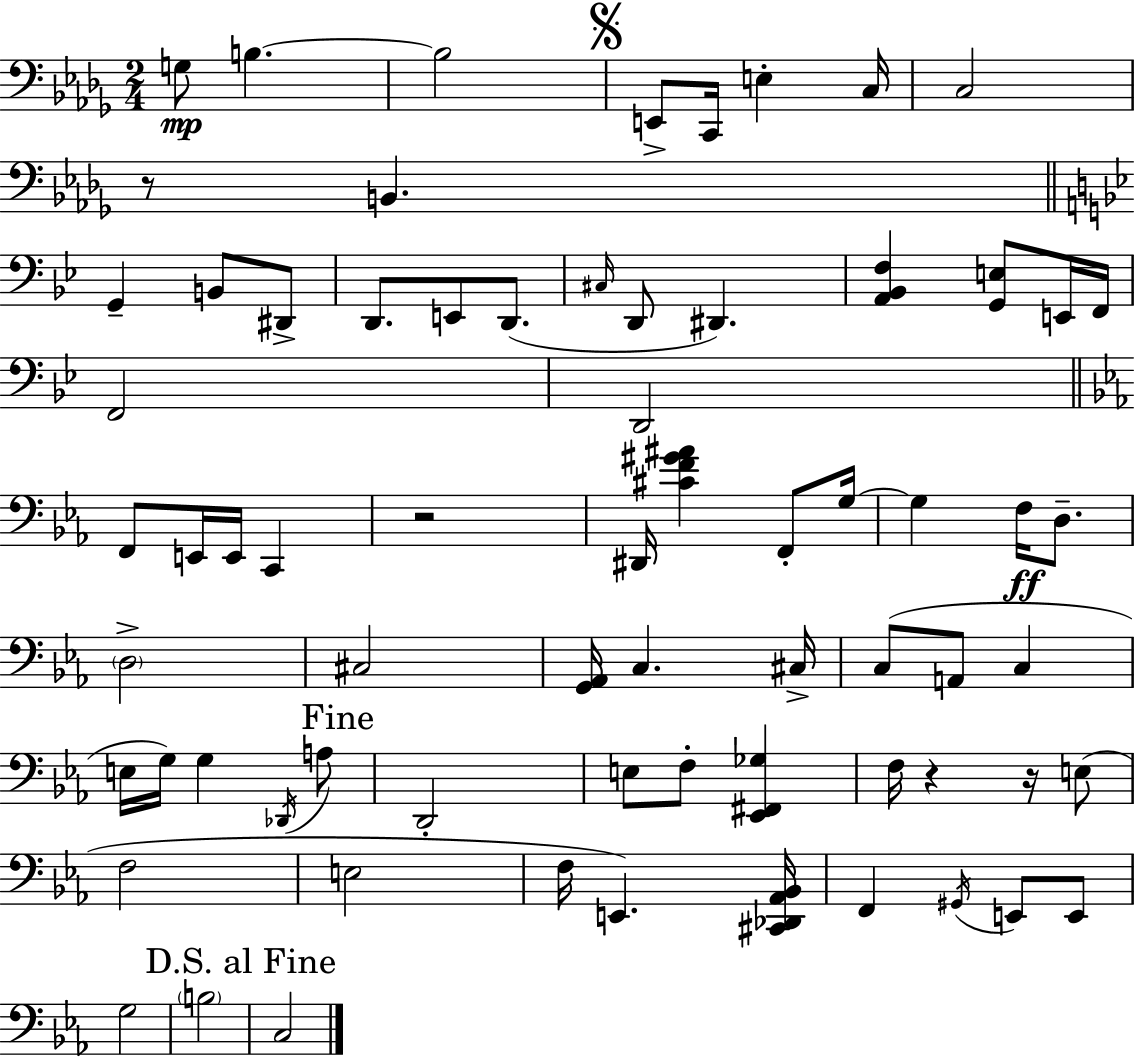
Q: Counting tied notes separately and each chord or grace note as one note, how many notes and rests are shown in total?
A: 70